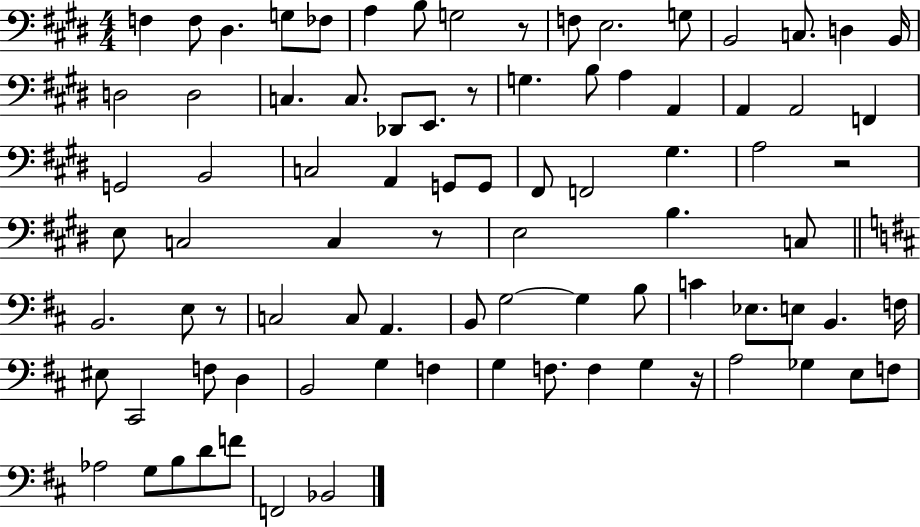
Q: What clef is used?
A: bass